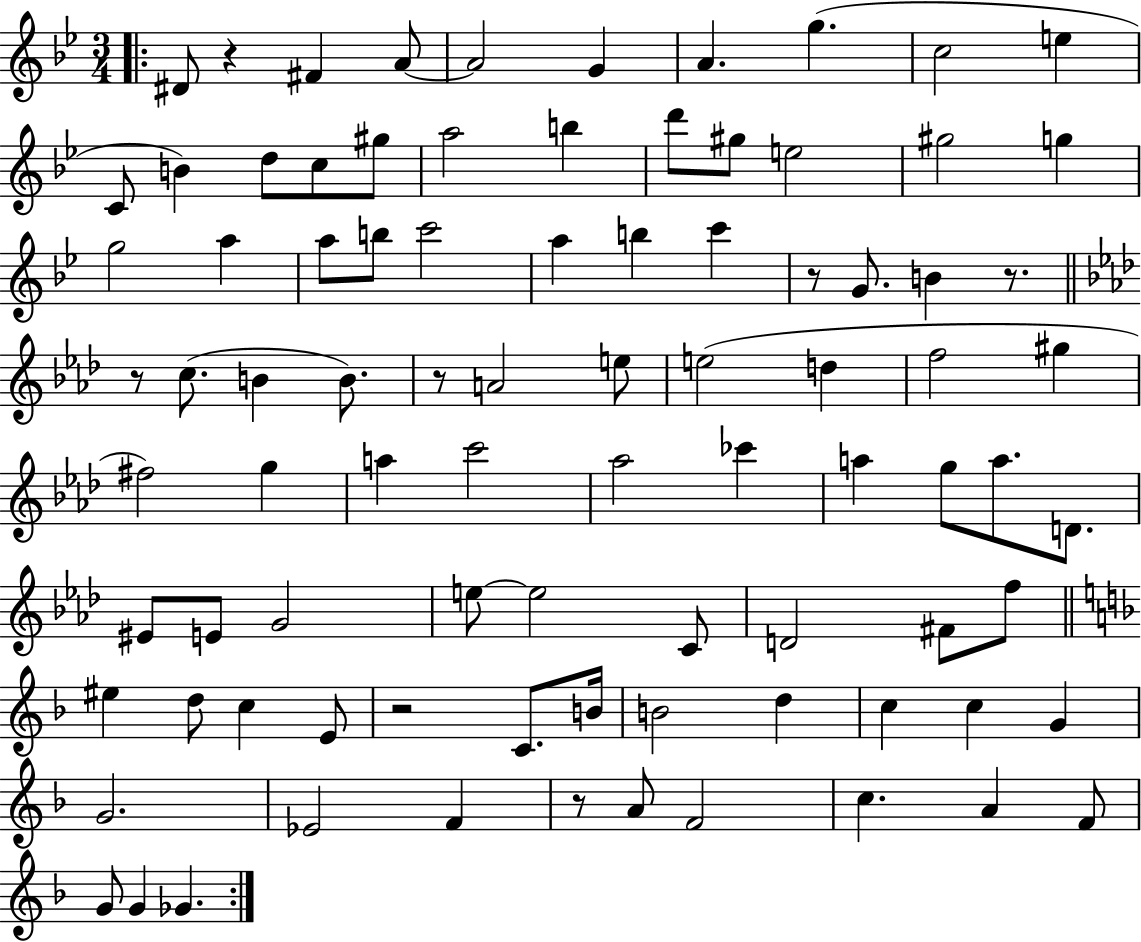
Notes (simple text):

D#4/e R/q F#4/q A4/e A4/h G4/q A4/q. G5/q. C5/h E5/q C4/e B4/q D5/e C5/e G#5/e A5/h B5/q D6/e G#5/e E5/h G#5/h G5/q G5/h A5/q A5/e B5/e C6/h A5/q B5/q C6/q R/e G4/e. B4/q R/e. R/e C5/e. B4/q B4/e. R/e A4/h E5/e E5/h D5/q F5/h G#5/q F#5/h G5/q A5/q C6/h Ab5/h Cb6/q A5/q G5/e A5/e. D4/e. E#4/e E4/e G4/h E5/e E5/h C4/e D4/h F#4/e F5/e E#5/q D5/e C5/q E4/e R/h C4/e. B4/s B4/h D5/q C5/q C5/q G4/q G4/h. Eb4/h F4/q R/e A4/e F4/h C5/q. A4/q F4/e G4/e G4/q Gb4/q.